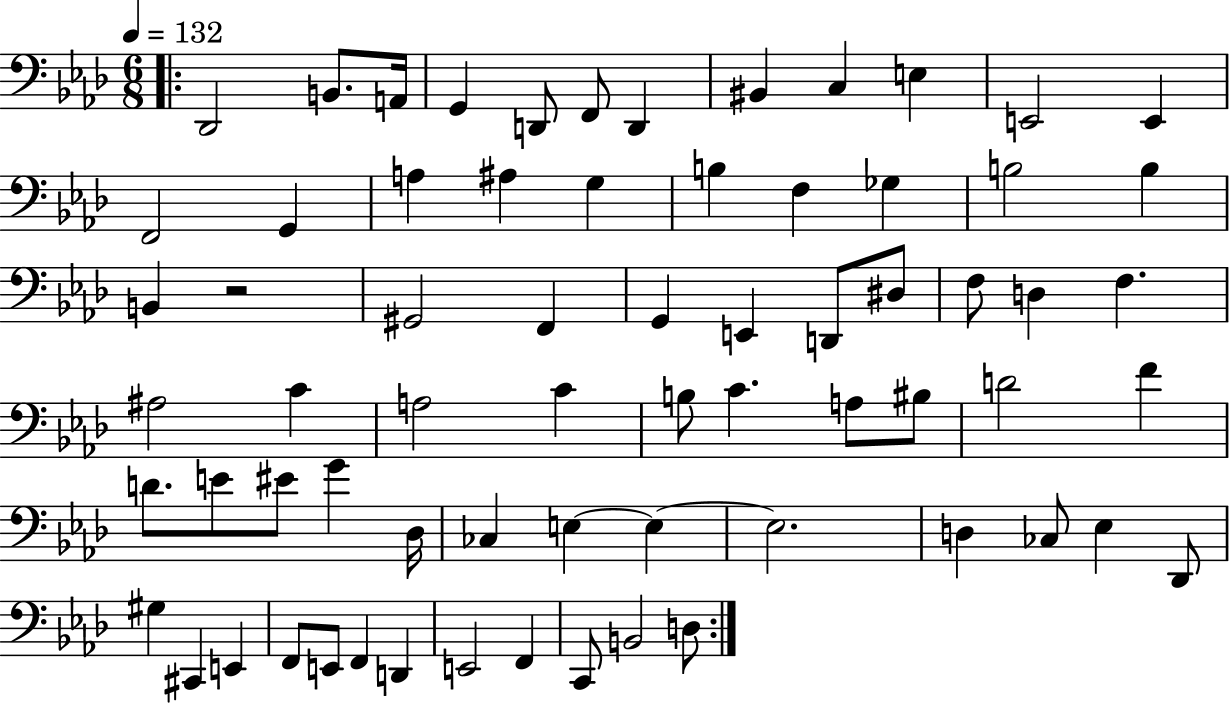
X:1
T:
M:6/8
L:1/8
Q:1/4=132
K:Ab clef=bass
|: D,,4 =B,,3/2 =A,,/2 | G,,2 =D,, F,, =D,,2 | ^B,,2 C,2 =E,2 | =E,,4 =E,,2 |
F,,4 G,,2 | =A,2 ^A,2 G,2 | =B,2 F,2 _G,2 | =B,4 =B,2 |
=B,,2 z4 | ^G,,4 F,,2 | G,,2 =E,,2 =D,, ^D, | F, =D,2 F,3 |
^A,4 C2 | =A,4 C2 | =B, C3 =A, ^B, | =D4 F2 |
=D3/2 =E ^E G2 _D,/2 | _C,2 =E,2- =E,2- | =E,6 | =D,2 _C, E,2 _D,, |
^G,2 ^C,,2 =E,,2 | F,, =E,, F,,2 =D,,2 | =E,,4 F,,2 | C,, =B,,4 =D, :|